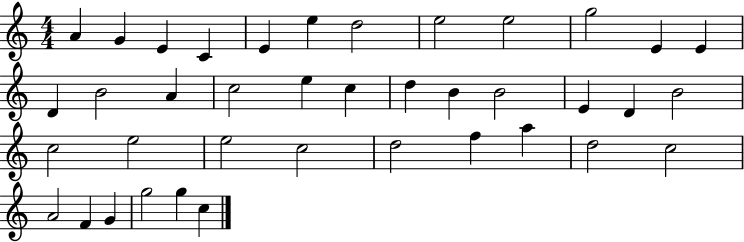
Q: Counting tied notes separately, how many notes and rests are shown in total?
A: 39